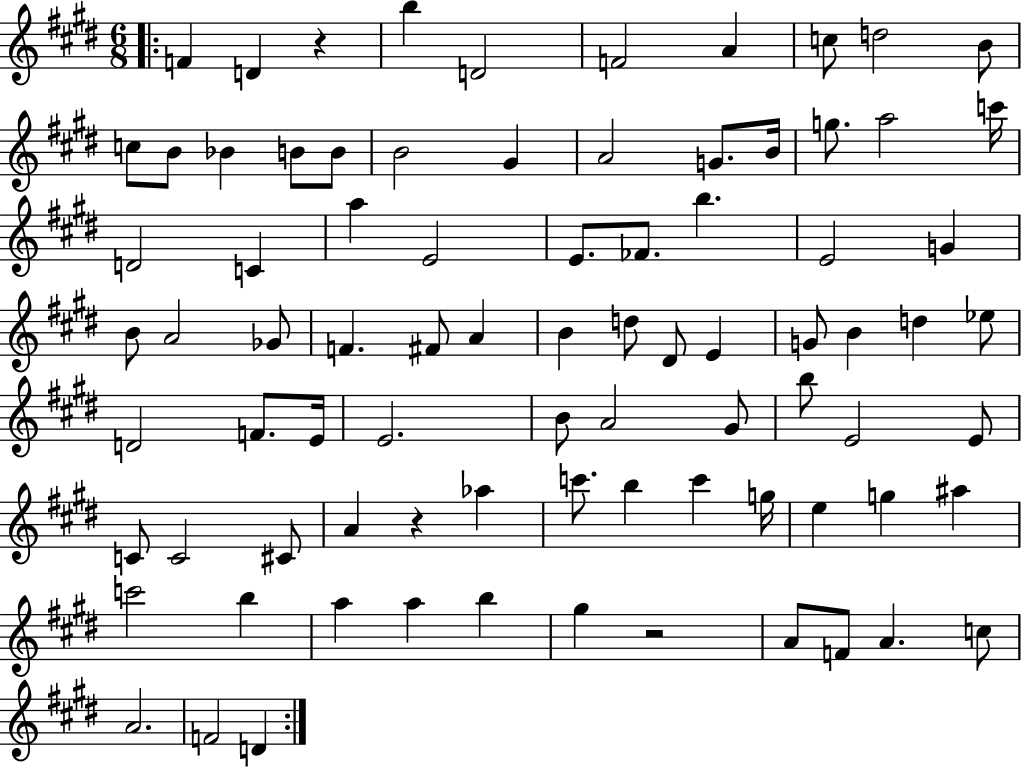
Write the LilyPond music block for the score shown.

{
  \clef treble
  \numericTimeSignature
  \time 6/8
  \key e \major
  \repeat volta 2 { \bar ".|:" f'4 d'4 r4 | b''4 d'2 | f'2 a'4 | c''8 d''2 b'8 | \break c''8 b'8 bes'4 b'8 b'8 | b'2 gis'4 | a'2 g'8. b'16 | g''8. a''2 c'''16 | \break d'2 c'4 | a''4 e'2 | e'8. fes'8. b''4. | e'2 g'4 | \break b'8 a'2 ges'8 | f'4. fis'8 a'4 | b'4 d''8 dis'8 e'4 | g'8 b'4 d''4 ees''8 | \break d'2 f'8. e'16 | e'2. | b'8 a'2 gis'8 | b''8 e'2 e'8 | \break c'8 c'2 cis'8 | a'4 r4 aes''4 | c'''8. b''4 c'''4 g''16 | e''4 g''4 ais''4 | \break c'''2 b''4 | a''4 a''4 b''4 | gis''4 r2 | a'8 f'8 a'4. c''8 | \break a'2. | f'2 d'4 | }
}